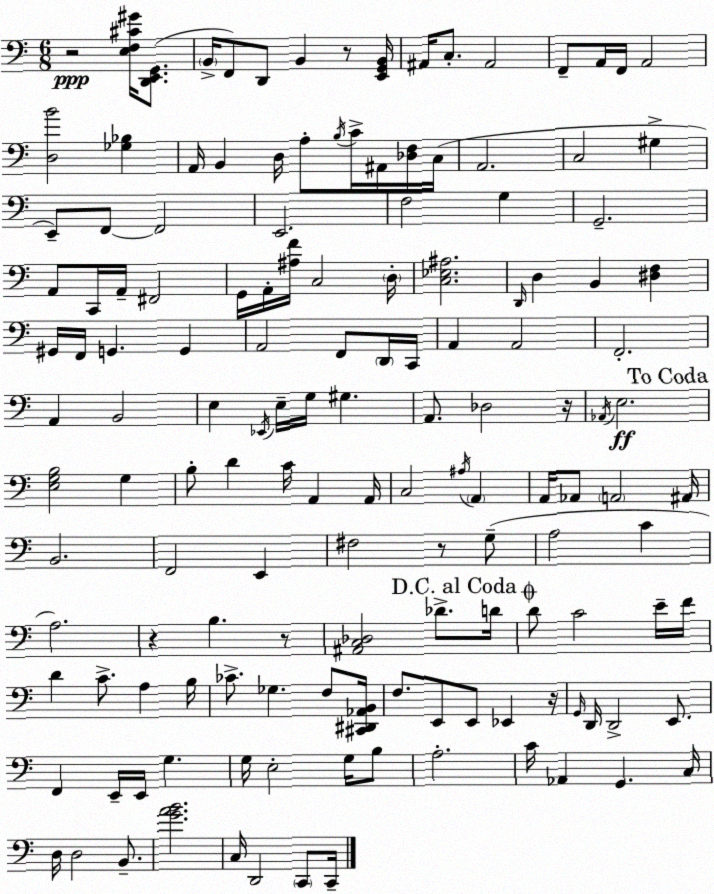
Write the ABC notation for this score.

X:1
T:
M:6/8
L:1/8
K:Am clef=bass
!ppp!z4 [E,F,^C^G]/2 ([D,,E,,=G,,]3/2 | !accent!B,,/2 F,,) D,, B,,2 z [E,,G,,B,,]/2 | ^A,,/2 .C,3/2 ^A,,4 | !tenuto!F,, A,,/2 F,,/2 A,,4 |
[D,B]4 [_G,_B,]2 | A,,/2 B,,2 D,/2 .A, {/B,/2} !accent!C/2 ^A,,/2 [_D,F,]/2 (C,/2 | A,,6 | C,4 !accent!^G,2 |
!tenuto!E,,) F,,- F,,4 | E,,6 | F,4 G,2 | !tenuto!G,,6 |
A,, C,,/2 !tenuto!A,,/2 ^F,,4 | G,,/2 .A,,/2 [^A,F]/2 C,4 .D,/2 | [C,_E,^A,]6 | {D,,/2} D,2 B,,2 [^D,F,]2 |
^G,,/2 F,,/2 =G,,3 =G,,2 | A,,4 F,, D,,/2 C,,/2 | A,,2 A,,4 | .F,,6 |
A,,2 B,,4 | E,2 {/_E,,/2} !tenuto!=E,/2 G,/2 ^G,3 | A,,3/2 _D,4 z/2 | {/_A,,/2} !ff!E,6 "^To Coda"|
[E,G,B,]4 G,2 | .B, D2 C/2 A,,2 A,,/2 | C,4 {/^A,/2} =A,,2 | A,,/2 _A,, =A,,4 ^A,,/2 |
B,,6 | F,,4 E,,2 | ^F,4 z (!tenuto!G, | A,4 C2 |
A,6) | z2 B,3 z | [^A,,C,_D,]4 !accent!_D3/2 =D/2 "^D.C. al Coda"| !coda!D C4 !tenuto!E/2 F/2 |
D2 !accent!C3/2 A,2 B,/2 | !accent!_C3/2 _G,3 F, [^C,,^D,,_A,,B,,]/2 | F,3/2 E,, E,, _E,,2 z/2 | {G,,/2} D,,/2 !accent!D,,4 E,,3/2 |
F,,2 !tenuto!E,,/2 E,,/2 G,3 | G,/2 .E,4 G,/2 B, | .A,6 | C/2 _A,,2 G,,3 C,/2 |
D,/2 D,4 !tenuto!B,,3/2 | [GAB]6 | C,/2 D,,4 C,, !tenuto!C,,/2 |]